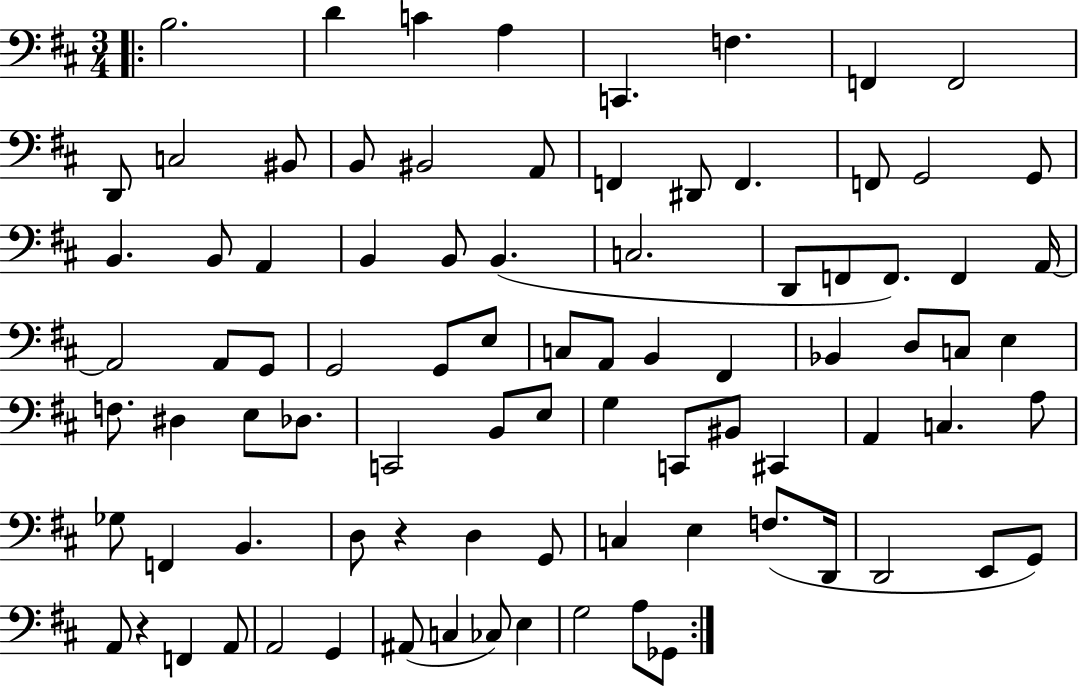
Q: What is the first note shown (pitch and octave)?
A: B3